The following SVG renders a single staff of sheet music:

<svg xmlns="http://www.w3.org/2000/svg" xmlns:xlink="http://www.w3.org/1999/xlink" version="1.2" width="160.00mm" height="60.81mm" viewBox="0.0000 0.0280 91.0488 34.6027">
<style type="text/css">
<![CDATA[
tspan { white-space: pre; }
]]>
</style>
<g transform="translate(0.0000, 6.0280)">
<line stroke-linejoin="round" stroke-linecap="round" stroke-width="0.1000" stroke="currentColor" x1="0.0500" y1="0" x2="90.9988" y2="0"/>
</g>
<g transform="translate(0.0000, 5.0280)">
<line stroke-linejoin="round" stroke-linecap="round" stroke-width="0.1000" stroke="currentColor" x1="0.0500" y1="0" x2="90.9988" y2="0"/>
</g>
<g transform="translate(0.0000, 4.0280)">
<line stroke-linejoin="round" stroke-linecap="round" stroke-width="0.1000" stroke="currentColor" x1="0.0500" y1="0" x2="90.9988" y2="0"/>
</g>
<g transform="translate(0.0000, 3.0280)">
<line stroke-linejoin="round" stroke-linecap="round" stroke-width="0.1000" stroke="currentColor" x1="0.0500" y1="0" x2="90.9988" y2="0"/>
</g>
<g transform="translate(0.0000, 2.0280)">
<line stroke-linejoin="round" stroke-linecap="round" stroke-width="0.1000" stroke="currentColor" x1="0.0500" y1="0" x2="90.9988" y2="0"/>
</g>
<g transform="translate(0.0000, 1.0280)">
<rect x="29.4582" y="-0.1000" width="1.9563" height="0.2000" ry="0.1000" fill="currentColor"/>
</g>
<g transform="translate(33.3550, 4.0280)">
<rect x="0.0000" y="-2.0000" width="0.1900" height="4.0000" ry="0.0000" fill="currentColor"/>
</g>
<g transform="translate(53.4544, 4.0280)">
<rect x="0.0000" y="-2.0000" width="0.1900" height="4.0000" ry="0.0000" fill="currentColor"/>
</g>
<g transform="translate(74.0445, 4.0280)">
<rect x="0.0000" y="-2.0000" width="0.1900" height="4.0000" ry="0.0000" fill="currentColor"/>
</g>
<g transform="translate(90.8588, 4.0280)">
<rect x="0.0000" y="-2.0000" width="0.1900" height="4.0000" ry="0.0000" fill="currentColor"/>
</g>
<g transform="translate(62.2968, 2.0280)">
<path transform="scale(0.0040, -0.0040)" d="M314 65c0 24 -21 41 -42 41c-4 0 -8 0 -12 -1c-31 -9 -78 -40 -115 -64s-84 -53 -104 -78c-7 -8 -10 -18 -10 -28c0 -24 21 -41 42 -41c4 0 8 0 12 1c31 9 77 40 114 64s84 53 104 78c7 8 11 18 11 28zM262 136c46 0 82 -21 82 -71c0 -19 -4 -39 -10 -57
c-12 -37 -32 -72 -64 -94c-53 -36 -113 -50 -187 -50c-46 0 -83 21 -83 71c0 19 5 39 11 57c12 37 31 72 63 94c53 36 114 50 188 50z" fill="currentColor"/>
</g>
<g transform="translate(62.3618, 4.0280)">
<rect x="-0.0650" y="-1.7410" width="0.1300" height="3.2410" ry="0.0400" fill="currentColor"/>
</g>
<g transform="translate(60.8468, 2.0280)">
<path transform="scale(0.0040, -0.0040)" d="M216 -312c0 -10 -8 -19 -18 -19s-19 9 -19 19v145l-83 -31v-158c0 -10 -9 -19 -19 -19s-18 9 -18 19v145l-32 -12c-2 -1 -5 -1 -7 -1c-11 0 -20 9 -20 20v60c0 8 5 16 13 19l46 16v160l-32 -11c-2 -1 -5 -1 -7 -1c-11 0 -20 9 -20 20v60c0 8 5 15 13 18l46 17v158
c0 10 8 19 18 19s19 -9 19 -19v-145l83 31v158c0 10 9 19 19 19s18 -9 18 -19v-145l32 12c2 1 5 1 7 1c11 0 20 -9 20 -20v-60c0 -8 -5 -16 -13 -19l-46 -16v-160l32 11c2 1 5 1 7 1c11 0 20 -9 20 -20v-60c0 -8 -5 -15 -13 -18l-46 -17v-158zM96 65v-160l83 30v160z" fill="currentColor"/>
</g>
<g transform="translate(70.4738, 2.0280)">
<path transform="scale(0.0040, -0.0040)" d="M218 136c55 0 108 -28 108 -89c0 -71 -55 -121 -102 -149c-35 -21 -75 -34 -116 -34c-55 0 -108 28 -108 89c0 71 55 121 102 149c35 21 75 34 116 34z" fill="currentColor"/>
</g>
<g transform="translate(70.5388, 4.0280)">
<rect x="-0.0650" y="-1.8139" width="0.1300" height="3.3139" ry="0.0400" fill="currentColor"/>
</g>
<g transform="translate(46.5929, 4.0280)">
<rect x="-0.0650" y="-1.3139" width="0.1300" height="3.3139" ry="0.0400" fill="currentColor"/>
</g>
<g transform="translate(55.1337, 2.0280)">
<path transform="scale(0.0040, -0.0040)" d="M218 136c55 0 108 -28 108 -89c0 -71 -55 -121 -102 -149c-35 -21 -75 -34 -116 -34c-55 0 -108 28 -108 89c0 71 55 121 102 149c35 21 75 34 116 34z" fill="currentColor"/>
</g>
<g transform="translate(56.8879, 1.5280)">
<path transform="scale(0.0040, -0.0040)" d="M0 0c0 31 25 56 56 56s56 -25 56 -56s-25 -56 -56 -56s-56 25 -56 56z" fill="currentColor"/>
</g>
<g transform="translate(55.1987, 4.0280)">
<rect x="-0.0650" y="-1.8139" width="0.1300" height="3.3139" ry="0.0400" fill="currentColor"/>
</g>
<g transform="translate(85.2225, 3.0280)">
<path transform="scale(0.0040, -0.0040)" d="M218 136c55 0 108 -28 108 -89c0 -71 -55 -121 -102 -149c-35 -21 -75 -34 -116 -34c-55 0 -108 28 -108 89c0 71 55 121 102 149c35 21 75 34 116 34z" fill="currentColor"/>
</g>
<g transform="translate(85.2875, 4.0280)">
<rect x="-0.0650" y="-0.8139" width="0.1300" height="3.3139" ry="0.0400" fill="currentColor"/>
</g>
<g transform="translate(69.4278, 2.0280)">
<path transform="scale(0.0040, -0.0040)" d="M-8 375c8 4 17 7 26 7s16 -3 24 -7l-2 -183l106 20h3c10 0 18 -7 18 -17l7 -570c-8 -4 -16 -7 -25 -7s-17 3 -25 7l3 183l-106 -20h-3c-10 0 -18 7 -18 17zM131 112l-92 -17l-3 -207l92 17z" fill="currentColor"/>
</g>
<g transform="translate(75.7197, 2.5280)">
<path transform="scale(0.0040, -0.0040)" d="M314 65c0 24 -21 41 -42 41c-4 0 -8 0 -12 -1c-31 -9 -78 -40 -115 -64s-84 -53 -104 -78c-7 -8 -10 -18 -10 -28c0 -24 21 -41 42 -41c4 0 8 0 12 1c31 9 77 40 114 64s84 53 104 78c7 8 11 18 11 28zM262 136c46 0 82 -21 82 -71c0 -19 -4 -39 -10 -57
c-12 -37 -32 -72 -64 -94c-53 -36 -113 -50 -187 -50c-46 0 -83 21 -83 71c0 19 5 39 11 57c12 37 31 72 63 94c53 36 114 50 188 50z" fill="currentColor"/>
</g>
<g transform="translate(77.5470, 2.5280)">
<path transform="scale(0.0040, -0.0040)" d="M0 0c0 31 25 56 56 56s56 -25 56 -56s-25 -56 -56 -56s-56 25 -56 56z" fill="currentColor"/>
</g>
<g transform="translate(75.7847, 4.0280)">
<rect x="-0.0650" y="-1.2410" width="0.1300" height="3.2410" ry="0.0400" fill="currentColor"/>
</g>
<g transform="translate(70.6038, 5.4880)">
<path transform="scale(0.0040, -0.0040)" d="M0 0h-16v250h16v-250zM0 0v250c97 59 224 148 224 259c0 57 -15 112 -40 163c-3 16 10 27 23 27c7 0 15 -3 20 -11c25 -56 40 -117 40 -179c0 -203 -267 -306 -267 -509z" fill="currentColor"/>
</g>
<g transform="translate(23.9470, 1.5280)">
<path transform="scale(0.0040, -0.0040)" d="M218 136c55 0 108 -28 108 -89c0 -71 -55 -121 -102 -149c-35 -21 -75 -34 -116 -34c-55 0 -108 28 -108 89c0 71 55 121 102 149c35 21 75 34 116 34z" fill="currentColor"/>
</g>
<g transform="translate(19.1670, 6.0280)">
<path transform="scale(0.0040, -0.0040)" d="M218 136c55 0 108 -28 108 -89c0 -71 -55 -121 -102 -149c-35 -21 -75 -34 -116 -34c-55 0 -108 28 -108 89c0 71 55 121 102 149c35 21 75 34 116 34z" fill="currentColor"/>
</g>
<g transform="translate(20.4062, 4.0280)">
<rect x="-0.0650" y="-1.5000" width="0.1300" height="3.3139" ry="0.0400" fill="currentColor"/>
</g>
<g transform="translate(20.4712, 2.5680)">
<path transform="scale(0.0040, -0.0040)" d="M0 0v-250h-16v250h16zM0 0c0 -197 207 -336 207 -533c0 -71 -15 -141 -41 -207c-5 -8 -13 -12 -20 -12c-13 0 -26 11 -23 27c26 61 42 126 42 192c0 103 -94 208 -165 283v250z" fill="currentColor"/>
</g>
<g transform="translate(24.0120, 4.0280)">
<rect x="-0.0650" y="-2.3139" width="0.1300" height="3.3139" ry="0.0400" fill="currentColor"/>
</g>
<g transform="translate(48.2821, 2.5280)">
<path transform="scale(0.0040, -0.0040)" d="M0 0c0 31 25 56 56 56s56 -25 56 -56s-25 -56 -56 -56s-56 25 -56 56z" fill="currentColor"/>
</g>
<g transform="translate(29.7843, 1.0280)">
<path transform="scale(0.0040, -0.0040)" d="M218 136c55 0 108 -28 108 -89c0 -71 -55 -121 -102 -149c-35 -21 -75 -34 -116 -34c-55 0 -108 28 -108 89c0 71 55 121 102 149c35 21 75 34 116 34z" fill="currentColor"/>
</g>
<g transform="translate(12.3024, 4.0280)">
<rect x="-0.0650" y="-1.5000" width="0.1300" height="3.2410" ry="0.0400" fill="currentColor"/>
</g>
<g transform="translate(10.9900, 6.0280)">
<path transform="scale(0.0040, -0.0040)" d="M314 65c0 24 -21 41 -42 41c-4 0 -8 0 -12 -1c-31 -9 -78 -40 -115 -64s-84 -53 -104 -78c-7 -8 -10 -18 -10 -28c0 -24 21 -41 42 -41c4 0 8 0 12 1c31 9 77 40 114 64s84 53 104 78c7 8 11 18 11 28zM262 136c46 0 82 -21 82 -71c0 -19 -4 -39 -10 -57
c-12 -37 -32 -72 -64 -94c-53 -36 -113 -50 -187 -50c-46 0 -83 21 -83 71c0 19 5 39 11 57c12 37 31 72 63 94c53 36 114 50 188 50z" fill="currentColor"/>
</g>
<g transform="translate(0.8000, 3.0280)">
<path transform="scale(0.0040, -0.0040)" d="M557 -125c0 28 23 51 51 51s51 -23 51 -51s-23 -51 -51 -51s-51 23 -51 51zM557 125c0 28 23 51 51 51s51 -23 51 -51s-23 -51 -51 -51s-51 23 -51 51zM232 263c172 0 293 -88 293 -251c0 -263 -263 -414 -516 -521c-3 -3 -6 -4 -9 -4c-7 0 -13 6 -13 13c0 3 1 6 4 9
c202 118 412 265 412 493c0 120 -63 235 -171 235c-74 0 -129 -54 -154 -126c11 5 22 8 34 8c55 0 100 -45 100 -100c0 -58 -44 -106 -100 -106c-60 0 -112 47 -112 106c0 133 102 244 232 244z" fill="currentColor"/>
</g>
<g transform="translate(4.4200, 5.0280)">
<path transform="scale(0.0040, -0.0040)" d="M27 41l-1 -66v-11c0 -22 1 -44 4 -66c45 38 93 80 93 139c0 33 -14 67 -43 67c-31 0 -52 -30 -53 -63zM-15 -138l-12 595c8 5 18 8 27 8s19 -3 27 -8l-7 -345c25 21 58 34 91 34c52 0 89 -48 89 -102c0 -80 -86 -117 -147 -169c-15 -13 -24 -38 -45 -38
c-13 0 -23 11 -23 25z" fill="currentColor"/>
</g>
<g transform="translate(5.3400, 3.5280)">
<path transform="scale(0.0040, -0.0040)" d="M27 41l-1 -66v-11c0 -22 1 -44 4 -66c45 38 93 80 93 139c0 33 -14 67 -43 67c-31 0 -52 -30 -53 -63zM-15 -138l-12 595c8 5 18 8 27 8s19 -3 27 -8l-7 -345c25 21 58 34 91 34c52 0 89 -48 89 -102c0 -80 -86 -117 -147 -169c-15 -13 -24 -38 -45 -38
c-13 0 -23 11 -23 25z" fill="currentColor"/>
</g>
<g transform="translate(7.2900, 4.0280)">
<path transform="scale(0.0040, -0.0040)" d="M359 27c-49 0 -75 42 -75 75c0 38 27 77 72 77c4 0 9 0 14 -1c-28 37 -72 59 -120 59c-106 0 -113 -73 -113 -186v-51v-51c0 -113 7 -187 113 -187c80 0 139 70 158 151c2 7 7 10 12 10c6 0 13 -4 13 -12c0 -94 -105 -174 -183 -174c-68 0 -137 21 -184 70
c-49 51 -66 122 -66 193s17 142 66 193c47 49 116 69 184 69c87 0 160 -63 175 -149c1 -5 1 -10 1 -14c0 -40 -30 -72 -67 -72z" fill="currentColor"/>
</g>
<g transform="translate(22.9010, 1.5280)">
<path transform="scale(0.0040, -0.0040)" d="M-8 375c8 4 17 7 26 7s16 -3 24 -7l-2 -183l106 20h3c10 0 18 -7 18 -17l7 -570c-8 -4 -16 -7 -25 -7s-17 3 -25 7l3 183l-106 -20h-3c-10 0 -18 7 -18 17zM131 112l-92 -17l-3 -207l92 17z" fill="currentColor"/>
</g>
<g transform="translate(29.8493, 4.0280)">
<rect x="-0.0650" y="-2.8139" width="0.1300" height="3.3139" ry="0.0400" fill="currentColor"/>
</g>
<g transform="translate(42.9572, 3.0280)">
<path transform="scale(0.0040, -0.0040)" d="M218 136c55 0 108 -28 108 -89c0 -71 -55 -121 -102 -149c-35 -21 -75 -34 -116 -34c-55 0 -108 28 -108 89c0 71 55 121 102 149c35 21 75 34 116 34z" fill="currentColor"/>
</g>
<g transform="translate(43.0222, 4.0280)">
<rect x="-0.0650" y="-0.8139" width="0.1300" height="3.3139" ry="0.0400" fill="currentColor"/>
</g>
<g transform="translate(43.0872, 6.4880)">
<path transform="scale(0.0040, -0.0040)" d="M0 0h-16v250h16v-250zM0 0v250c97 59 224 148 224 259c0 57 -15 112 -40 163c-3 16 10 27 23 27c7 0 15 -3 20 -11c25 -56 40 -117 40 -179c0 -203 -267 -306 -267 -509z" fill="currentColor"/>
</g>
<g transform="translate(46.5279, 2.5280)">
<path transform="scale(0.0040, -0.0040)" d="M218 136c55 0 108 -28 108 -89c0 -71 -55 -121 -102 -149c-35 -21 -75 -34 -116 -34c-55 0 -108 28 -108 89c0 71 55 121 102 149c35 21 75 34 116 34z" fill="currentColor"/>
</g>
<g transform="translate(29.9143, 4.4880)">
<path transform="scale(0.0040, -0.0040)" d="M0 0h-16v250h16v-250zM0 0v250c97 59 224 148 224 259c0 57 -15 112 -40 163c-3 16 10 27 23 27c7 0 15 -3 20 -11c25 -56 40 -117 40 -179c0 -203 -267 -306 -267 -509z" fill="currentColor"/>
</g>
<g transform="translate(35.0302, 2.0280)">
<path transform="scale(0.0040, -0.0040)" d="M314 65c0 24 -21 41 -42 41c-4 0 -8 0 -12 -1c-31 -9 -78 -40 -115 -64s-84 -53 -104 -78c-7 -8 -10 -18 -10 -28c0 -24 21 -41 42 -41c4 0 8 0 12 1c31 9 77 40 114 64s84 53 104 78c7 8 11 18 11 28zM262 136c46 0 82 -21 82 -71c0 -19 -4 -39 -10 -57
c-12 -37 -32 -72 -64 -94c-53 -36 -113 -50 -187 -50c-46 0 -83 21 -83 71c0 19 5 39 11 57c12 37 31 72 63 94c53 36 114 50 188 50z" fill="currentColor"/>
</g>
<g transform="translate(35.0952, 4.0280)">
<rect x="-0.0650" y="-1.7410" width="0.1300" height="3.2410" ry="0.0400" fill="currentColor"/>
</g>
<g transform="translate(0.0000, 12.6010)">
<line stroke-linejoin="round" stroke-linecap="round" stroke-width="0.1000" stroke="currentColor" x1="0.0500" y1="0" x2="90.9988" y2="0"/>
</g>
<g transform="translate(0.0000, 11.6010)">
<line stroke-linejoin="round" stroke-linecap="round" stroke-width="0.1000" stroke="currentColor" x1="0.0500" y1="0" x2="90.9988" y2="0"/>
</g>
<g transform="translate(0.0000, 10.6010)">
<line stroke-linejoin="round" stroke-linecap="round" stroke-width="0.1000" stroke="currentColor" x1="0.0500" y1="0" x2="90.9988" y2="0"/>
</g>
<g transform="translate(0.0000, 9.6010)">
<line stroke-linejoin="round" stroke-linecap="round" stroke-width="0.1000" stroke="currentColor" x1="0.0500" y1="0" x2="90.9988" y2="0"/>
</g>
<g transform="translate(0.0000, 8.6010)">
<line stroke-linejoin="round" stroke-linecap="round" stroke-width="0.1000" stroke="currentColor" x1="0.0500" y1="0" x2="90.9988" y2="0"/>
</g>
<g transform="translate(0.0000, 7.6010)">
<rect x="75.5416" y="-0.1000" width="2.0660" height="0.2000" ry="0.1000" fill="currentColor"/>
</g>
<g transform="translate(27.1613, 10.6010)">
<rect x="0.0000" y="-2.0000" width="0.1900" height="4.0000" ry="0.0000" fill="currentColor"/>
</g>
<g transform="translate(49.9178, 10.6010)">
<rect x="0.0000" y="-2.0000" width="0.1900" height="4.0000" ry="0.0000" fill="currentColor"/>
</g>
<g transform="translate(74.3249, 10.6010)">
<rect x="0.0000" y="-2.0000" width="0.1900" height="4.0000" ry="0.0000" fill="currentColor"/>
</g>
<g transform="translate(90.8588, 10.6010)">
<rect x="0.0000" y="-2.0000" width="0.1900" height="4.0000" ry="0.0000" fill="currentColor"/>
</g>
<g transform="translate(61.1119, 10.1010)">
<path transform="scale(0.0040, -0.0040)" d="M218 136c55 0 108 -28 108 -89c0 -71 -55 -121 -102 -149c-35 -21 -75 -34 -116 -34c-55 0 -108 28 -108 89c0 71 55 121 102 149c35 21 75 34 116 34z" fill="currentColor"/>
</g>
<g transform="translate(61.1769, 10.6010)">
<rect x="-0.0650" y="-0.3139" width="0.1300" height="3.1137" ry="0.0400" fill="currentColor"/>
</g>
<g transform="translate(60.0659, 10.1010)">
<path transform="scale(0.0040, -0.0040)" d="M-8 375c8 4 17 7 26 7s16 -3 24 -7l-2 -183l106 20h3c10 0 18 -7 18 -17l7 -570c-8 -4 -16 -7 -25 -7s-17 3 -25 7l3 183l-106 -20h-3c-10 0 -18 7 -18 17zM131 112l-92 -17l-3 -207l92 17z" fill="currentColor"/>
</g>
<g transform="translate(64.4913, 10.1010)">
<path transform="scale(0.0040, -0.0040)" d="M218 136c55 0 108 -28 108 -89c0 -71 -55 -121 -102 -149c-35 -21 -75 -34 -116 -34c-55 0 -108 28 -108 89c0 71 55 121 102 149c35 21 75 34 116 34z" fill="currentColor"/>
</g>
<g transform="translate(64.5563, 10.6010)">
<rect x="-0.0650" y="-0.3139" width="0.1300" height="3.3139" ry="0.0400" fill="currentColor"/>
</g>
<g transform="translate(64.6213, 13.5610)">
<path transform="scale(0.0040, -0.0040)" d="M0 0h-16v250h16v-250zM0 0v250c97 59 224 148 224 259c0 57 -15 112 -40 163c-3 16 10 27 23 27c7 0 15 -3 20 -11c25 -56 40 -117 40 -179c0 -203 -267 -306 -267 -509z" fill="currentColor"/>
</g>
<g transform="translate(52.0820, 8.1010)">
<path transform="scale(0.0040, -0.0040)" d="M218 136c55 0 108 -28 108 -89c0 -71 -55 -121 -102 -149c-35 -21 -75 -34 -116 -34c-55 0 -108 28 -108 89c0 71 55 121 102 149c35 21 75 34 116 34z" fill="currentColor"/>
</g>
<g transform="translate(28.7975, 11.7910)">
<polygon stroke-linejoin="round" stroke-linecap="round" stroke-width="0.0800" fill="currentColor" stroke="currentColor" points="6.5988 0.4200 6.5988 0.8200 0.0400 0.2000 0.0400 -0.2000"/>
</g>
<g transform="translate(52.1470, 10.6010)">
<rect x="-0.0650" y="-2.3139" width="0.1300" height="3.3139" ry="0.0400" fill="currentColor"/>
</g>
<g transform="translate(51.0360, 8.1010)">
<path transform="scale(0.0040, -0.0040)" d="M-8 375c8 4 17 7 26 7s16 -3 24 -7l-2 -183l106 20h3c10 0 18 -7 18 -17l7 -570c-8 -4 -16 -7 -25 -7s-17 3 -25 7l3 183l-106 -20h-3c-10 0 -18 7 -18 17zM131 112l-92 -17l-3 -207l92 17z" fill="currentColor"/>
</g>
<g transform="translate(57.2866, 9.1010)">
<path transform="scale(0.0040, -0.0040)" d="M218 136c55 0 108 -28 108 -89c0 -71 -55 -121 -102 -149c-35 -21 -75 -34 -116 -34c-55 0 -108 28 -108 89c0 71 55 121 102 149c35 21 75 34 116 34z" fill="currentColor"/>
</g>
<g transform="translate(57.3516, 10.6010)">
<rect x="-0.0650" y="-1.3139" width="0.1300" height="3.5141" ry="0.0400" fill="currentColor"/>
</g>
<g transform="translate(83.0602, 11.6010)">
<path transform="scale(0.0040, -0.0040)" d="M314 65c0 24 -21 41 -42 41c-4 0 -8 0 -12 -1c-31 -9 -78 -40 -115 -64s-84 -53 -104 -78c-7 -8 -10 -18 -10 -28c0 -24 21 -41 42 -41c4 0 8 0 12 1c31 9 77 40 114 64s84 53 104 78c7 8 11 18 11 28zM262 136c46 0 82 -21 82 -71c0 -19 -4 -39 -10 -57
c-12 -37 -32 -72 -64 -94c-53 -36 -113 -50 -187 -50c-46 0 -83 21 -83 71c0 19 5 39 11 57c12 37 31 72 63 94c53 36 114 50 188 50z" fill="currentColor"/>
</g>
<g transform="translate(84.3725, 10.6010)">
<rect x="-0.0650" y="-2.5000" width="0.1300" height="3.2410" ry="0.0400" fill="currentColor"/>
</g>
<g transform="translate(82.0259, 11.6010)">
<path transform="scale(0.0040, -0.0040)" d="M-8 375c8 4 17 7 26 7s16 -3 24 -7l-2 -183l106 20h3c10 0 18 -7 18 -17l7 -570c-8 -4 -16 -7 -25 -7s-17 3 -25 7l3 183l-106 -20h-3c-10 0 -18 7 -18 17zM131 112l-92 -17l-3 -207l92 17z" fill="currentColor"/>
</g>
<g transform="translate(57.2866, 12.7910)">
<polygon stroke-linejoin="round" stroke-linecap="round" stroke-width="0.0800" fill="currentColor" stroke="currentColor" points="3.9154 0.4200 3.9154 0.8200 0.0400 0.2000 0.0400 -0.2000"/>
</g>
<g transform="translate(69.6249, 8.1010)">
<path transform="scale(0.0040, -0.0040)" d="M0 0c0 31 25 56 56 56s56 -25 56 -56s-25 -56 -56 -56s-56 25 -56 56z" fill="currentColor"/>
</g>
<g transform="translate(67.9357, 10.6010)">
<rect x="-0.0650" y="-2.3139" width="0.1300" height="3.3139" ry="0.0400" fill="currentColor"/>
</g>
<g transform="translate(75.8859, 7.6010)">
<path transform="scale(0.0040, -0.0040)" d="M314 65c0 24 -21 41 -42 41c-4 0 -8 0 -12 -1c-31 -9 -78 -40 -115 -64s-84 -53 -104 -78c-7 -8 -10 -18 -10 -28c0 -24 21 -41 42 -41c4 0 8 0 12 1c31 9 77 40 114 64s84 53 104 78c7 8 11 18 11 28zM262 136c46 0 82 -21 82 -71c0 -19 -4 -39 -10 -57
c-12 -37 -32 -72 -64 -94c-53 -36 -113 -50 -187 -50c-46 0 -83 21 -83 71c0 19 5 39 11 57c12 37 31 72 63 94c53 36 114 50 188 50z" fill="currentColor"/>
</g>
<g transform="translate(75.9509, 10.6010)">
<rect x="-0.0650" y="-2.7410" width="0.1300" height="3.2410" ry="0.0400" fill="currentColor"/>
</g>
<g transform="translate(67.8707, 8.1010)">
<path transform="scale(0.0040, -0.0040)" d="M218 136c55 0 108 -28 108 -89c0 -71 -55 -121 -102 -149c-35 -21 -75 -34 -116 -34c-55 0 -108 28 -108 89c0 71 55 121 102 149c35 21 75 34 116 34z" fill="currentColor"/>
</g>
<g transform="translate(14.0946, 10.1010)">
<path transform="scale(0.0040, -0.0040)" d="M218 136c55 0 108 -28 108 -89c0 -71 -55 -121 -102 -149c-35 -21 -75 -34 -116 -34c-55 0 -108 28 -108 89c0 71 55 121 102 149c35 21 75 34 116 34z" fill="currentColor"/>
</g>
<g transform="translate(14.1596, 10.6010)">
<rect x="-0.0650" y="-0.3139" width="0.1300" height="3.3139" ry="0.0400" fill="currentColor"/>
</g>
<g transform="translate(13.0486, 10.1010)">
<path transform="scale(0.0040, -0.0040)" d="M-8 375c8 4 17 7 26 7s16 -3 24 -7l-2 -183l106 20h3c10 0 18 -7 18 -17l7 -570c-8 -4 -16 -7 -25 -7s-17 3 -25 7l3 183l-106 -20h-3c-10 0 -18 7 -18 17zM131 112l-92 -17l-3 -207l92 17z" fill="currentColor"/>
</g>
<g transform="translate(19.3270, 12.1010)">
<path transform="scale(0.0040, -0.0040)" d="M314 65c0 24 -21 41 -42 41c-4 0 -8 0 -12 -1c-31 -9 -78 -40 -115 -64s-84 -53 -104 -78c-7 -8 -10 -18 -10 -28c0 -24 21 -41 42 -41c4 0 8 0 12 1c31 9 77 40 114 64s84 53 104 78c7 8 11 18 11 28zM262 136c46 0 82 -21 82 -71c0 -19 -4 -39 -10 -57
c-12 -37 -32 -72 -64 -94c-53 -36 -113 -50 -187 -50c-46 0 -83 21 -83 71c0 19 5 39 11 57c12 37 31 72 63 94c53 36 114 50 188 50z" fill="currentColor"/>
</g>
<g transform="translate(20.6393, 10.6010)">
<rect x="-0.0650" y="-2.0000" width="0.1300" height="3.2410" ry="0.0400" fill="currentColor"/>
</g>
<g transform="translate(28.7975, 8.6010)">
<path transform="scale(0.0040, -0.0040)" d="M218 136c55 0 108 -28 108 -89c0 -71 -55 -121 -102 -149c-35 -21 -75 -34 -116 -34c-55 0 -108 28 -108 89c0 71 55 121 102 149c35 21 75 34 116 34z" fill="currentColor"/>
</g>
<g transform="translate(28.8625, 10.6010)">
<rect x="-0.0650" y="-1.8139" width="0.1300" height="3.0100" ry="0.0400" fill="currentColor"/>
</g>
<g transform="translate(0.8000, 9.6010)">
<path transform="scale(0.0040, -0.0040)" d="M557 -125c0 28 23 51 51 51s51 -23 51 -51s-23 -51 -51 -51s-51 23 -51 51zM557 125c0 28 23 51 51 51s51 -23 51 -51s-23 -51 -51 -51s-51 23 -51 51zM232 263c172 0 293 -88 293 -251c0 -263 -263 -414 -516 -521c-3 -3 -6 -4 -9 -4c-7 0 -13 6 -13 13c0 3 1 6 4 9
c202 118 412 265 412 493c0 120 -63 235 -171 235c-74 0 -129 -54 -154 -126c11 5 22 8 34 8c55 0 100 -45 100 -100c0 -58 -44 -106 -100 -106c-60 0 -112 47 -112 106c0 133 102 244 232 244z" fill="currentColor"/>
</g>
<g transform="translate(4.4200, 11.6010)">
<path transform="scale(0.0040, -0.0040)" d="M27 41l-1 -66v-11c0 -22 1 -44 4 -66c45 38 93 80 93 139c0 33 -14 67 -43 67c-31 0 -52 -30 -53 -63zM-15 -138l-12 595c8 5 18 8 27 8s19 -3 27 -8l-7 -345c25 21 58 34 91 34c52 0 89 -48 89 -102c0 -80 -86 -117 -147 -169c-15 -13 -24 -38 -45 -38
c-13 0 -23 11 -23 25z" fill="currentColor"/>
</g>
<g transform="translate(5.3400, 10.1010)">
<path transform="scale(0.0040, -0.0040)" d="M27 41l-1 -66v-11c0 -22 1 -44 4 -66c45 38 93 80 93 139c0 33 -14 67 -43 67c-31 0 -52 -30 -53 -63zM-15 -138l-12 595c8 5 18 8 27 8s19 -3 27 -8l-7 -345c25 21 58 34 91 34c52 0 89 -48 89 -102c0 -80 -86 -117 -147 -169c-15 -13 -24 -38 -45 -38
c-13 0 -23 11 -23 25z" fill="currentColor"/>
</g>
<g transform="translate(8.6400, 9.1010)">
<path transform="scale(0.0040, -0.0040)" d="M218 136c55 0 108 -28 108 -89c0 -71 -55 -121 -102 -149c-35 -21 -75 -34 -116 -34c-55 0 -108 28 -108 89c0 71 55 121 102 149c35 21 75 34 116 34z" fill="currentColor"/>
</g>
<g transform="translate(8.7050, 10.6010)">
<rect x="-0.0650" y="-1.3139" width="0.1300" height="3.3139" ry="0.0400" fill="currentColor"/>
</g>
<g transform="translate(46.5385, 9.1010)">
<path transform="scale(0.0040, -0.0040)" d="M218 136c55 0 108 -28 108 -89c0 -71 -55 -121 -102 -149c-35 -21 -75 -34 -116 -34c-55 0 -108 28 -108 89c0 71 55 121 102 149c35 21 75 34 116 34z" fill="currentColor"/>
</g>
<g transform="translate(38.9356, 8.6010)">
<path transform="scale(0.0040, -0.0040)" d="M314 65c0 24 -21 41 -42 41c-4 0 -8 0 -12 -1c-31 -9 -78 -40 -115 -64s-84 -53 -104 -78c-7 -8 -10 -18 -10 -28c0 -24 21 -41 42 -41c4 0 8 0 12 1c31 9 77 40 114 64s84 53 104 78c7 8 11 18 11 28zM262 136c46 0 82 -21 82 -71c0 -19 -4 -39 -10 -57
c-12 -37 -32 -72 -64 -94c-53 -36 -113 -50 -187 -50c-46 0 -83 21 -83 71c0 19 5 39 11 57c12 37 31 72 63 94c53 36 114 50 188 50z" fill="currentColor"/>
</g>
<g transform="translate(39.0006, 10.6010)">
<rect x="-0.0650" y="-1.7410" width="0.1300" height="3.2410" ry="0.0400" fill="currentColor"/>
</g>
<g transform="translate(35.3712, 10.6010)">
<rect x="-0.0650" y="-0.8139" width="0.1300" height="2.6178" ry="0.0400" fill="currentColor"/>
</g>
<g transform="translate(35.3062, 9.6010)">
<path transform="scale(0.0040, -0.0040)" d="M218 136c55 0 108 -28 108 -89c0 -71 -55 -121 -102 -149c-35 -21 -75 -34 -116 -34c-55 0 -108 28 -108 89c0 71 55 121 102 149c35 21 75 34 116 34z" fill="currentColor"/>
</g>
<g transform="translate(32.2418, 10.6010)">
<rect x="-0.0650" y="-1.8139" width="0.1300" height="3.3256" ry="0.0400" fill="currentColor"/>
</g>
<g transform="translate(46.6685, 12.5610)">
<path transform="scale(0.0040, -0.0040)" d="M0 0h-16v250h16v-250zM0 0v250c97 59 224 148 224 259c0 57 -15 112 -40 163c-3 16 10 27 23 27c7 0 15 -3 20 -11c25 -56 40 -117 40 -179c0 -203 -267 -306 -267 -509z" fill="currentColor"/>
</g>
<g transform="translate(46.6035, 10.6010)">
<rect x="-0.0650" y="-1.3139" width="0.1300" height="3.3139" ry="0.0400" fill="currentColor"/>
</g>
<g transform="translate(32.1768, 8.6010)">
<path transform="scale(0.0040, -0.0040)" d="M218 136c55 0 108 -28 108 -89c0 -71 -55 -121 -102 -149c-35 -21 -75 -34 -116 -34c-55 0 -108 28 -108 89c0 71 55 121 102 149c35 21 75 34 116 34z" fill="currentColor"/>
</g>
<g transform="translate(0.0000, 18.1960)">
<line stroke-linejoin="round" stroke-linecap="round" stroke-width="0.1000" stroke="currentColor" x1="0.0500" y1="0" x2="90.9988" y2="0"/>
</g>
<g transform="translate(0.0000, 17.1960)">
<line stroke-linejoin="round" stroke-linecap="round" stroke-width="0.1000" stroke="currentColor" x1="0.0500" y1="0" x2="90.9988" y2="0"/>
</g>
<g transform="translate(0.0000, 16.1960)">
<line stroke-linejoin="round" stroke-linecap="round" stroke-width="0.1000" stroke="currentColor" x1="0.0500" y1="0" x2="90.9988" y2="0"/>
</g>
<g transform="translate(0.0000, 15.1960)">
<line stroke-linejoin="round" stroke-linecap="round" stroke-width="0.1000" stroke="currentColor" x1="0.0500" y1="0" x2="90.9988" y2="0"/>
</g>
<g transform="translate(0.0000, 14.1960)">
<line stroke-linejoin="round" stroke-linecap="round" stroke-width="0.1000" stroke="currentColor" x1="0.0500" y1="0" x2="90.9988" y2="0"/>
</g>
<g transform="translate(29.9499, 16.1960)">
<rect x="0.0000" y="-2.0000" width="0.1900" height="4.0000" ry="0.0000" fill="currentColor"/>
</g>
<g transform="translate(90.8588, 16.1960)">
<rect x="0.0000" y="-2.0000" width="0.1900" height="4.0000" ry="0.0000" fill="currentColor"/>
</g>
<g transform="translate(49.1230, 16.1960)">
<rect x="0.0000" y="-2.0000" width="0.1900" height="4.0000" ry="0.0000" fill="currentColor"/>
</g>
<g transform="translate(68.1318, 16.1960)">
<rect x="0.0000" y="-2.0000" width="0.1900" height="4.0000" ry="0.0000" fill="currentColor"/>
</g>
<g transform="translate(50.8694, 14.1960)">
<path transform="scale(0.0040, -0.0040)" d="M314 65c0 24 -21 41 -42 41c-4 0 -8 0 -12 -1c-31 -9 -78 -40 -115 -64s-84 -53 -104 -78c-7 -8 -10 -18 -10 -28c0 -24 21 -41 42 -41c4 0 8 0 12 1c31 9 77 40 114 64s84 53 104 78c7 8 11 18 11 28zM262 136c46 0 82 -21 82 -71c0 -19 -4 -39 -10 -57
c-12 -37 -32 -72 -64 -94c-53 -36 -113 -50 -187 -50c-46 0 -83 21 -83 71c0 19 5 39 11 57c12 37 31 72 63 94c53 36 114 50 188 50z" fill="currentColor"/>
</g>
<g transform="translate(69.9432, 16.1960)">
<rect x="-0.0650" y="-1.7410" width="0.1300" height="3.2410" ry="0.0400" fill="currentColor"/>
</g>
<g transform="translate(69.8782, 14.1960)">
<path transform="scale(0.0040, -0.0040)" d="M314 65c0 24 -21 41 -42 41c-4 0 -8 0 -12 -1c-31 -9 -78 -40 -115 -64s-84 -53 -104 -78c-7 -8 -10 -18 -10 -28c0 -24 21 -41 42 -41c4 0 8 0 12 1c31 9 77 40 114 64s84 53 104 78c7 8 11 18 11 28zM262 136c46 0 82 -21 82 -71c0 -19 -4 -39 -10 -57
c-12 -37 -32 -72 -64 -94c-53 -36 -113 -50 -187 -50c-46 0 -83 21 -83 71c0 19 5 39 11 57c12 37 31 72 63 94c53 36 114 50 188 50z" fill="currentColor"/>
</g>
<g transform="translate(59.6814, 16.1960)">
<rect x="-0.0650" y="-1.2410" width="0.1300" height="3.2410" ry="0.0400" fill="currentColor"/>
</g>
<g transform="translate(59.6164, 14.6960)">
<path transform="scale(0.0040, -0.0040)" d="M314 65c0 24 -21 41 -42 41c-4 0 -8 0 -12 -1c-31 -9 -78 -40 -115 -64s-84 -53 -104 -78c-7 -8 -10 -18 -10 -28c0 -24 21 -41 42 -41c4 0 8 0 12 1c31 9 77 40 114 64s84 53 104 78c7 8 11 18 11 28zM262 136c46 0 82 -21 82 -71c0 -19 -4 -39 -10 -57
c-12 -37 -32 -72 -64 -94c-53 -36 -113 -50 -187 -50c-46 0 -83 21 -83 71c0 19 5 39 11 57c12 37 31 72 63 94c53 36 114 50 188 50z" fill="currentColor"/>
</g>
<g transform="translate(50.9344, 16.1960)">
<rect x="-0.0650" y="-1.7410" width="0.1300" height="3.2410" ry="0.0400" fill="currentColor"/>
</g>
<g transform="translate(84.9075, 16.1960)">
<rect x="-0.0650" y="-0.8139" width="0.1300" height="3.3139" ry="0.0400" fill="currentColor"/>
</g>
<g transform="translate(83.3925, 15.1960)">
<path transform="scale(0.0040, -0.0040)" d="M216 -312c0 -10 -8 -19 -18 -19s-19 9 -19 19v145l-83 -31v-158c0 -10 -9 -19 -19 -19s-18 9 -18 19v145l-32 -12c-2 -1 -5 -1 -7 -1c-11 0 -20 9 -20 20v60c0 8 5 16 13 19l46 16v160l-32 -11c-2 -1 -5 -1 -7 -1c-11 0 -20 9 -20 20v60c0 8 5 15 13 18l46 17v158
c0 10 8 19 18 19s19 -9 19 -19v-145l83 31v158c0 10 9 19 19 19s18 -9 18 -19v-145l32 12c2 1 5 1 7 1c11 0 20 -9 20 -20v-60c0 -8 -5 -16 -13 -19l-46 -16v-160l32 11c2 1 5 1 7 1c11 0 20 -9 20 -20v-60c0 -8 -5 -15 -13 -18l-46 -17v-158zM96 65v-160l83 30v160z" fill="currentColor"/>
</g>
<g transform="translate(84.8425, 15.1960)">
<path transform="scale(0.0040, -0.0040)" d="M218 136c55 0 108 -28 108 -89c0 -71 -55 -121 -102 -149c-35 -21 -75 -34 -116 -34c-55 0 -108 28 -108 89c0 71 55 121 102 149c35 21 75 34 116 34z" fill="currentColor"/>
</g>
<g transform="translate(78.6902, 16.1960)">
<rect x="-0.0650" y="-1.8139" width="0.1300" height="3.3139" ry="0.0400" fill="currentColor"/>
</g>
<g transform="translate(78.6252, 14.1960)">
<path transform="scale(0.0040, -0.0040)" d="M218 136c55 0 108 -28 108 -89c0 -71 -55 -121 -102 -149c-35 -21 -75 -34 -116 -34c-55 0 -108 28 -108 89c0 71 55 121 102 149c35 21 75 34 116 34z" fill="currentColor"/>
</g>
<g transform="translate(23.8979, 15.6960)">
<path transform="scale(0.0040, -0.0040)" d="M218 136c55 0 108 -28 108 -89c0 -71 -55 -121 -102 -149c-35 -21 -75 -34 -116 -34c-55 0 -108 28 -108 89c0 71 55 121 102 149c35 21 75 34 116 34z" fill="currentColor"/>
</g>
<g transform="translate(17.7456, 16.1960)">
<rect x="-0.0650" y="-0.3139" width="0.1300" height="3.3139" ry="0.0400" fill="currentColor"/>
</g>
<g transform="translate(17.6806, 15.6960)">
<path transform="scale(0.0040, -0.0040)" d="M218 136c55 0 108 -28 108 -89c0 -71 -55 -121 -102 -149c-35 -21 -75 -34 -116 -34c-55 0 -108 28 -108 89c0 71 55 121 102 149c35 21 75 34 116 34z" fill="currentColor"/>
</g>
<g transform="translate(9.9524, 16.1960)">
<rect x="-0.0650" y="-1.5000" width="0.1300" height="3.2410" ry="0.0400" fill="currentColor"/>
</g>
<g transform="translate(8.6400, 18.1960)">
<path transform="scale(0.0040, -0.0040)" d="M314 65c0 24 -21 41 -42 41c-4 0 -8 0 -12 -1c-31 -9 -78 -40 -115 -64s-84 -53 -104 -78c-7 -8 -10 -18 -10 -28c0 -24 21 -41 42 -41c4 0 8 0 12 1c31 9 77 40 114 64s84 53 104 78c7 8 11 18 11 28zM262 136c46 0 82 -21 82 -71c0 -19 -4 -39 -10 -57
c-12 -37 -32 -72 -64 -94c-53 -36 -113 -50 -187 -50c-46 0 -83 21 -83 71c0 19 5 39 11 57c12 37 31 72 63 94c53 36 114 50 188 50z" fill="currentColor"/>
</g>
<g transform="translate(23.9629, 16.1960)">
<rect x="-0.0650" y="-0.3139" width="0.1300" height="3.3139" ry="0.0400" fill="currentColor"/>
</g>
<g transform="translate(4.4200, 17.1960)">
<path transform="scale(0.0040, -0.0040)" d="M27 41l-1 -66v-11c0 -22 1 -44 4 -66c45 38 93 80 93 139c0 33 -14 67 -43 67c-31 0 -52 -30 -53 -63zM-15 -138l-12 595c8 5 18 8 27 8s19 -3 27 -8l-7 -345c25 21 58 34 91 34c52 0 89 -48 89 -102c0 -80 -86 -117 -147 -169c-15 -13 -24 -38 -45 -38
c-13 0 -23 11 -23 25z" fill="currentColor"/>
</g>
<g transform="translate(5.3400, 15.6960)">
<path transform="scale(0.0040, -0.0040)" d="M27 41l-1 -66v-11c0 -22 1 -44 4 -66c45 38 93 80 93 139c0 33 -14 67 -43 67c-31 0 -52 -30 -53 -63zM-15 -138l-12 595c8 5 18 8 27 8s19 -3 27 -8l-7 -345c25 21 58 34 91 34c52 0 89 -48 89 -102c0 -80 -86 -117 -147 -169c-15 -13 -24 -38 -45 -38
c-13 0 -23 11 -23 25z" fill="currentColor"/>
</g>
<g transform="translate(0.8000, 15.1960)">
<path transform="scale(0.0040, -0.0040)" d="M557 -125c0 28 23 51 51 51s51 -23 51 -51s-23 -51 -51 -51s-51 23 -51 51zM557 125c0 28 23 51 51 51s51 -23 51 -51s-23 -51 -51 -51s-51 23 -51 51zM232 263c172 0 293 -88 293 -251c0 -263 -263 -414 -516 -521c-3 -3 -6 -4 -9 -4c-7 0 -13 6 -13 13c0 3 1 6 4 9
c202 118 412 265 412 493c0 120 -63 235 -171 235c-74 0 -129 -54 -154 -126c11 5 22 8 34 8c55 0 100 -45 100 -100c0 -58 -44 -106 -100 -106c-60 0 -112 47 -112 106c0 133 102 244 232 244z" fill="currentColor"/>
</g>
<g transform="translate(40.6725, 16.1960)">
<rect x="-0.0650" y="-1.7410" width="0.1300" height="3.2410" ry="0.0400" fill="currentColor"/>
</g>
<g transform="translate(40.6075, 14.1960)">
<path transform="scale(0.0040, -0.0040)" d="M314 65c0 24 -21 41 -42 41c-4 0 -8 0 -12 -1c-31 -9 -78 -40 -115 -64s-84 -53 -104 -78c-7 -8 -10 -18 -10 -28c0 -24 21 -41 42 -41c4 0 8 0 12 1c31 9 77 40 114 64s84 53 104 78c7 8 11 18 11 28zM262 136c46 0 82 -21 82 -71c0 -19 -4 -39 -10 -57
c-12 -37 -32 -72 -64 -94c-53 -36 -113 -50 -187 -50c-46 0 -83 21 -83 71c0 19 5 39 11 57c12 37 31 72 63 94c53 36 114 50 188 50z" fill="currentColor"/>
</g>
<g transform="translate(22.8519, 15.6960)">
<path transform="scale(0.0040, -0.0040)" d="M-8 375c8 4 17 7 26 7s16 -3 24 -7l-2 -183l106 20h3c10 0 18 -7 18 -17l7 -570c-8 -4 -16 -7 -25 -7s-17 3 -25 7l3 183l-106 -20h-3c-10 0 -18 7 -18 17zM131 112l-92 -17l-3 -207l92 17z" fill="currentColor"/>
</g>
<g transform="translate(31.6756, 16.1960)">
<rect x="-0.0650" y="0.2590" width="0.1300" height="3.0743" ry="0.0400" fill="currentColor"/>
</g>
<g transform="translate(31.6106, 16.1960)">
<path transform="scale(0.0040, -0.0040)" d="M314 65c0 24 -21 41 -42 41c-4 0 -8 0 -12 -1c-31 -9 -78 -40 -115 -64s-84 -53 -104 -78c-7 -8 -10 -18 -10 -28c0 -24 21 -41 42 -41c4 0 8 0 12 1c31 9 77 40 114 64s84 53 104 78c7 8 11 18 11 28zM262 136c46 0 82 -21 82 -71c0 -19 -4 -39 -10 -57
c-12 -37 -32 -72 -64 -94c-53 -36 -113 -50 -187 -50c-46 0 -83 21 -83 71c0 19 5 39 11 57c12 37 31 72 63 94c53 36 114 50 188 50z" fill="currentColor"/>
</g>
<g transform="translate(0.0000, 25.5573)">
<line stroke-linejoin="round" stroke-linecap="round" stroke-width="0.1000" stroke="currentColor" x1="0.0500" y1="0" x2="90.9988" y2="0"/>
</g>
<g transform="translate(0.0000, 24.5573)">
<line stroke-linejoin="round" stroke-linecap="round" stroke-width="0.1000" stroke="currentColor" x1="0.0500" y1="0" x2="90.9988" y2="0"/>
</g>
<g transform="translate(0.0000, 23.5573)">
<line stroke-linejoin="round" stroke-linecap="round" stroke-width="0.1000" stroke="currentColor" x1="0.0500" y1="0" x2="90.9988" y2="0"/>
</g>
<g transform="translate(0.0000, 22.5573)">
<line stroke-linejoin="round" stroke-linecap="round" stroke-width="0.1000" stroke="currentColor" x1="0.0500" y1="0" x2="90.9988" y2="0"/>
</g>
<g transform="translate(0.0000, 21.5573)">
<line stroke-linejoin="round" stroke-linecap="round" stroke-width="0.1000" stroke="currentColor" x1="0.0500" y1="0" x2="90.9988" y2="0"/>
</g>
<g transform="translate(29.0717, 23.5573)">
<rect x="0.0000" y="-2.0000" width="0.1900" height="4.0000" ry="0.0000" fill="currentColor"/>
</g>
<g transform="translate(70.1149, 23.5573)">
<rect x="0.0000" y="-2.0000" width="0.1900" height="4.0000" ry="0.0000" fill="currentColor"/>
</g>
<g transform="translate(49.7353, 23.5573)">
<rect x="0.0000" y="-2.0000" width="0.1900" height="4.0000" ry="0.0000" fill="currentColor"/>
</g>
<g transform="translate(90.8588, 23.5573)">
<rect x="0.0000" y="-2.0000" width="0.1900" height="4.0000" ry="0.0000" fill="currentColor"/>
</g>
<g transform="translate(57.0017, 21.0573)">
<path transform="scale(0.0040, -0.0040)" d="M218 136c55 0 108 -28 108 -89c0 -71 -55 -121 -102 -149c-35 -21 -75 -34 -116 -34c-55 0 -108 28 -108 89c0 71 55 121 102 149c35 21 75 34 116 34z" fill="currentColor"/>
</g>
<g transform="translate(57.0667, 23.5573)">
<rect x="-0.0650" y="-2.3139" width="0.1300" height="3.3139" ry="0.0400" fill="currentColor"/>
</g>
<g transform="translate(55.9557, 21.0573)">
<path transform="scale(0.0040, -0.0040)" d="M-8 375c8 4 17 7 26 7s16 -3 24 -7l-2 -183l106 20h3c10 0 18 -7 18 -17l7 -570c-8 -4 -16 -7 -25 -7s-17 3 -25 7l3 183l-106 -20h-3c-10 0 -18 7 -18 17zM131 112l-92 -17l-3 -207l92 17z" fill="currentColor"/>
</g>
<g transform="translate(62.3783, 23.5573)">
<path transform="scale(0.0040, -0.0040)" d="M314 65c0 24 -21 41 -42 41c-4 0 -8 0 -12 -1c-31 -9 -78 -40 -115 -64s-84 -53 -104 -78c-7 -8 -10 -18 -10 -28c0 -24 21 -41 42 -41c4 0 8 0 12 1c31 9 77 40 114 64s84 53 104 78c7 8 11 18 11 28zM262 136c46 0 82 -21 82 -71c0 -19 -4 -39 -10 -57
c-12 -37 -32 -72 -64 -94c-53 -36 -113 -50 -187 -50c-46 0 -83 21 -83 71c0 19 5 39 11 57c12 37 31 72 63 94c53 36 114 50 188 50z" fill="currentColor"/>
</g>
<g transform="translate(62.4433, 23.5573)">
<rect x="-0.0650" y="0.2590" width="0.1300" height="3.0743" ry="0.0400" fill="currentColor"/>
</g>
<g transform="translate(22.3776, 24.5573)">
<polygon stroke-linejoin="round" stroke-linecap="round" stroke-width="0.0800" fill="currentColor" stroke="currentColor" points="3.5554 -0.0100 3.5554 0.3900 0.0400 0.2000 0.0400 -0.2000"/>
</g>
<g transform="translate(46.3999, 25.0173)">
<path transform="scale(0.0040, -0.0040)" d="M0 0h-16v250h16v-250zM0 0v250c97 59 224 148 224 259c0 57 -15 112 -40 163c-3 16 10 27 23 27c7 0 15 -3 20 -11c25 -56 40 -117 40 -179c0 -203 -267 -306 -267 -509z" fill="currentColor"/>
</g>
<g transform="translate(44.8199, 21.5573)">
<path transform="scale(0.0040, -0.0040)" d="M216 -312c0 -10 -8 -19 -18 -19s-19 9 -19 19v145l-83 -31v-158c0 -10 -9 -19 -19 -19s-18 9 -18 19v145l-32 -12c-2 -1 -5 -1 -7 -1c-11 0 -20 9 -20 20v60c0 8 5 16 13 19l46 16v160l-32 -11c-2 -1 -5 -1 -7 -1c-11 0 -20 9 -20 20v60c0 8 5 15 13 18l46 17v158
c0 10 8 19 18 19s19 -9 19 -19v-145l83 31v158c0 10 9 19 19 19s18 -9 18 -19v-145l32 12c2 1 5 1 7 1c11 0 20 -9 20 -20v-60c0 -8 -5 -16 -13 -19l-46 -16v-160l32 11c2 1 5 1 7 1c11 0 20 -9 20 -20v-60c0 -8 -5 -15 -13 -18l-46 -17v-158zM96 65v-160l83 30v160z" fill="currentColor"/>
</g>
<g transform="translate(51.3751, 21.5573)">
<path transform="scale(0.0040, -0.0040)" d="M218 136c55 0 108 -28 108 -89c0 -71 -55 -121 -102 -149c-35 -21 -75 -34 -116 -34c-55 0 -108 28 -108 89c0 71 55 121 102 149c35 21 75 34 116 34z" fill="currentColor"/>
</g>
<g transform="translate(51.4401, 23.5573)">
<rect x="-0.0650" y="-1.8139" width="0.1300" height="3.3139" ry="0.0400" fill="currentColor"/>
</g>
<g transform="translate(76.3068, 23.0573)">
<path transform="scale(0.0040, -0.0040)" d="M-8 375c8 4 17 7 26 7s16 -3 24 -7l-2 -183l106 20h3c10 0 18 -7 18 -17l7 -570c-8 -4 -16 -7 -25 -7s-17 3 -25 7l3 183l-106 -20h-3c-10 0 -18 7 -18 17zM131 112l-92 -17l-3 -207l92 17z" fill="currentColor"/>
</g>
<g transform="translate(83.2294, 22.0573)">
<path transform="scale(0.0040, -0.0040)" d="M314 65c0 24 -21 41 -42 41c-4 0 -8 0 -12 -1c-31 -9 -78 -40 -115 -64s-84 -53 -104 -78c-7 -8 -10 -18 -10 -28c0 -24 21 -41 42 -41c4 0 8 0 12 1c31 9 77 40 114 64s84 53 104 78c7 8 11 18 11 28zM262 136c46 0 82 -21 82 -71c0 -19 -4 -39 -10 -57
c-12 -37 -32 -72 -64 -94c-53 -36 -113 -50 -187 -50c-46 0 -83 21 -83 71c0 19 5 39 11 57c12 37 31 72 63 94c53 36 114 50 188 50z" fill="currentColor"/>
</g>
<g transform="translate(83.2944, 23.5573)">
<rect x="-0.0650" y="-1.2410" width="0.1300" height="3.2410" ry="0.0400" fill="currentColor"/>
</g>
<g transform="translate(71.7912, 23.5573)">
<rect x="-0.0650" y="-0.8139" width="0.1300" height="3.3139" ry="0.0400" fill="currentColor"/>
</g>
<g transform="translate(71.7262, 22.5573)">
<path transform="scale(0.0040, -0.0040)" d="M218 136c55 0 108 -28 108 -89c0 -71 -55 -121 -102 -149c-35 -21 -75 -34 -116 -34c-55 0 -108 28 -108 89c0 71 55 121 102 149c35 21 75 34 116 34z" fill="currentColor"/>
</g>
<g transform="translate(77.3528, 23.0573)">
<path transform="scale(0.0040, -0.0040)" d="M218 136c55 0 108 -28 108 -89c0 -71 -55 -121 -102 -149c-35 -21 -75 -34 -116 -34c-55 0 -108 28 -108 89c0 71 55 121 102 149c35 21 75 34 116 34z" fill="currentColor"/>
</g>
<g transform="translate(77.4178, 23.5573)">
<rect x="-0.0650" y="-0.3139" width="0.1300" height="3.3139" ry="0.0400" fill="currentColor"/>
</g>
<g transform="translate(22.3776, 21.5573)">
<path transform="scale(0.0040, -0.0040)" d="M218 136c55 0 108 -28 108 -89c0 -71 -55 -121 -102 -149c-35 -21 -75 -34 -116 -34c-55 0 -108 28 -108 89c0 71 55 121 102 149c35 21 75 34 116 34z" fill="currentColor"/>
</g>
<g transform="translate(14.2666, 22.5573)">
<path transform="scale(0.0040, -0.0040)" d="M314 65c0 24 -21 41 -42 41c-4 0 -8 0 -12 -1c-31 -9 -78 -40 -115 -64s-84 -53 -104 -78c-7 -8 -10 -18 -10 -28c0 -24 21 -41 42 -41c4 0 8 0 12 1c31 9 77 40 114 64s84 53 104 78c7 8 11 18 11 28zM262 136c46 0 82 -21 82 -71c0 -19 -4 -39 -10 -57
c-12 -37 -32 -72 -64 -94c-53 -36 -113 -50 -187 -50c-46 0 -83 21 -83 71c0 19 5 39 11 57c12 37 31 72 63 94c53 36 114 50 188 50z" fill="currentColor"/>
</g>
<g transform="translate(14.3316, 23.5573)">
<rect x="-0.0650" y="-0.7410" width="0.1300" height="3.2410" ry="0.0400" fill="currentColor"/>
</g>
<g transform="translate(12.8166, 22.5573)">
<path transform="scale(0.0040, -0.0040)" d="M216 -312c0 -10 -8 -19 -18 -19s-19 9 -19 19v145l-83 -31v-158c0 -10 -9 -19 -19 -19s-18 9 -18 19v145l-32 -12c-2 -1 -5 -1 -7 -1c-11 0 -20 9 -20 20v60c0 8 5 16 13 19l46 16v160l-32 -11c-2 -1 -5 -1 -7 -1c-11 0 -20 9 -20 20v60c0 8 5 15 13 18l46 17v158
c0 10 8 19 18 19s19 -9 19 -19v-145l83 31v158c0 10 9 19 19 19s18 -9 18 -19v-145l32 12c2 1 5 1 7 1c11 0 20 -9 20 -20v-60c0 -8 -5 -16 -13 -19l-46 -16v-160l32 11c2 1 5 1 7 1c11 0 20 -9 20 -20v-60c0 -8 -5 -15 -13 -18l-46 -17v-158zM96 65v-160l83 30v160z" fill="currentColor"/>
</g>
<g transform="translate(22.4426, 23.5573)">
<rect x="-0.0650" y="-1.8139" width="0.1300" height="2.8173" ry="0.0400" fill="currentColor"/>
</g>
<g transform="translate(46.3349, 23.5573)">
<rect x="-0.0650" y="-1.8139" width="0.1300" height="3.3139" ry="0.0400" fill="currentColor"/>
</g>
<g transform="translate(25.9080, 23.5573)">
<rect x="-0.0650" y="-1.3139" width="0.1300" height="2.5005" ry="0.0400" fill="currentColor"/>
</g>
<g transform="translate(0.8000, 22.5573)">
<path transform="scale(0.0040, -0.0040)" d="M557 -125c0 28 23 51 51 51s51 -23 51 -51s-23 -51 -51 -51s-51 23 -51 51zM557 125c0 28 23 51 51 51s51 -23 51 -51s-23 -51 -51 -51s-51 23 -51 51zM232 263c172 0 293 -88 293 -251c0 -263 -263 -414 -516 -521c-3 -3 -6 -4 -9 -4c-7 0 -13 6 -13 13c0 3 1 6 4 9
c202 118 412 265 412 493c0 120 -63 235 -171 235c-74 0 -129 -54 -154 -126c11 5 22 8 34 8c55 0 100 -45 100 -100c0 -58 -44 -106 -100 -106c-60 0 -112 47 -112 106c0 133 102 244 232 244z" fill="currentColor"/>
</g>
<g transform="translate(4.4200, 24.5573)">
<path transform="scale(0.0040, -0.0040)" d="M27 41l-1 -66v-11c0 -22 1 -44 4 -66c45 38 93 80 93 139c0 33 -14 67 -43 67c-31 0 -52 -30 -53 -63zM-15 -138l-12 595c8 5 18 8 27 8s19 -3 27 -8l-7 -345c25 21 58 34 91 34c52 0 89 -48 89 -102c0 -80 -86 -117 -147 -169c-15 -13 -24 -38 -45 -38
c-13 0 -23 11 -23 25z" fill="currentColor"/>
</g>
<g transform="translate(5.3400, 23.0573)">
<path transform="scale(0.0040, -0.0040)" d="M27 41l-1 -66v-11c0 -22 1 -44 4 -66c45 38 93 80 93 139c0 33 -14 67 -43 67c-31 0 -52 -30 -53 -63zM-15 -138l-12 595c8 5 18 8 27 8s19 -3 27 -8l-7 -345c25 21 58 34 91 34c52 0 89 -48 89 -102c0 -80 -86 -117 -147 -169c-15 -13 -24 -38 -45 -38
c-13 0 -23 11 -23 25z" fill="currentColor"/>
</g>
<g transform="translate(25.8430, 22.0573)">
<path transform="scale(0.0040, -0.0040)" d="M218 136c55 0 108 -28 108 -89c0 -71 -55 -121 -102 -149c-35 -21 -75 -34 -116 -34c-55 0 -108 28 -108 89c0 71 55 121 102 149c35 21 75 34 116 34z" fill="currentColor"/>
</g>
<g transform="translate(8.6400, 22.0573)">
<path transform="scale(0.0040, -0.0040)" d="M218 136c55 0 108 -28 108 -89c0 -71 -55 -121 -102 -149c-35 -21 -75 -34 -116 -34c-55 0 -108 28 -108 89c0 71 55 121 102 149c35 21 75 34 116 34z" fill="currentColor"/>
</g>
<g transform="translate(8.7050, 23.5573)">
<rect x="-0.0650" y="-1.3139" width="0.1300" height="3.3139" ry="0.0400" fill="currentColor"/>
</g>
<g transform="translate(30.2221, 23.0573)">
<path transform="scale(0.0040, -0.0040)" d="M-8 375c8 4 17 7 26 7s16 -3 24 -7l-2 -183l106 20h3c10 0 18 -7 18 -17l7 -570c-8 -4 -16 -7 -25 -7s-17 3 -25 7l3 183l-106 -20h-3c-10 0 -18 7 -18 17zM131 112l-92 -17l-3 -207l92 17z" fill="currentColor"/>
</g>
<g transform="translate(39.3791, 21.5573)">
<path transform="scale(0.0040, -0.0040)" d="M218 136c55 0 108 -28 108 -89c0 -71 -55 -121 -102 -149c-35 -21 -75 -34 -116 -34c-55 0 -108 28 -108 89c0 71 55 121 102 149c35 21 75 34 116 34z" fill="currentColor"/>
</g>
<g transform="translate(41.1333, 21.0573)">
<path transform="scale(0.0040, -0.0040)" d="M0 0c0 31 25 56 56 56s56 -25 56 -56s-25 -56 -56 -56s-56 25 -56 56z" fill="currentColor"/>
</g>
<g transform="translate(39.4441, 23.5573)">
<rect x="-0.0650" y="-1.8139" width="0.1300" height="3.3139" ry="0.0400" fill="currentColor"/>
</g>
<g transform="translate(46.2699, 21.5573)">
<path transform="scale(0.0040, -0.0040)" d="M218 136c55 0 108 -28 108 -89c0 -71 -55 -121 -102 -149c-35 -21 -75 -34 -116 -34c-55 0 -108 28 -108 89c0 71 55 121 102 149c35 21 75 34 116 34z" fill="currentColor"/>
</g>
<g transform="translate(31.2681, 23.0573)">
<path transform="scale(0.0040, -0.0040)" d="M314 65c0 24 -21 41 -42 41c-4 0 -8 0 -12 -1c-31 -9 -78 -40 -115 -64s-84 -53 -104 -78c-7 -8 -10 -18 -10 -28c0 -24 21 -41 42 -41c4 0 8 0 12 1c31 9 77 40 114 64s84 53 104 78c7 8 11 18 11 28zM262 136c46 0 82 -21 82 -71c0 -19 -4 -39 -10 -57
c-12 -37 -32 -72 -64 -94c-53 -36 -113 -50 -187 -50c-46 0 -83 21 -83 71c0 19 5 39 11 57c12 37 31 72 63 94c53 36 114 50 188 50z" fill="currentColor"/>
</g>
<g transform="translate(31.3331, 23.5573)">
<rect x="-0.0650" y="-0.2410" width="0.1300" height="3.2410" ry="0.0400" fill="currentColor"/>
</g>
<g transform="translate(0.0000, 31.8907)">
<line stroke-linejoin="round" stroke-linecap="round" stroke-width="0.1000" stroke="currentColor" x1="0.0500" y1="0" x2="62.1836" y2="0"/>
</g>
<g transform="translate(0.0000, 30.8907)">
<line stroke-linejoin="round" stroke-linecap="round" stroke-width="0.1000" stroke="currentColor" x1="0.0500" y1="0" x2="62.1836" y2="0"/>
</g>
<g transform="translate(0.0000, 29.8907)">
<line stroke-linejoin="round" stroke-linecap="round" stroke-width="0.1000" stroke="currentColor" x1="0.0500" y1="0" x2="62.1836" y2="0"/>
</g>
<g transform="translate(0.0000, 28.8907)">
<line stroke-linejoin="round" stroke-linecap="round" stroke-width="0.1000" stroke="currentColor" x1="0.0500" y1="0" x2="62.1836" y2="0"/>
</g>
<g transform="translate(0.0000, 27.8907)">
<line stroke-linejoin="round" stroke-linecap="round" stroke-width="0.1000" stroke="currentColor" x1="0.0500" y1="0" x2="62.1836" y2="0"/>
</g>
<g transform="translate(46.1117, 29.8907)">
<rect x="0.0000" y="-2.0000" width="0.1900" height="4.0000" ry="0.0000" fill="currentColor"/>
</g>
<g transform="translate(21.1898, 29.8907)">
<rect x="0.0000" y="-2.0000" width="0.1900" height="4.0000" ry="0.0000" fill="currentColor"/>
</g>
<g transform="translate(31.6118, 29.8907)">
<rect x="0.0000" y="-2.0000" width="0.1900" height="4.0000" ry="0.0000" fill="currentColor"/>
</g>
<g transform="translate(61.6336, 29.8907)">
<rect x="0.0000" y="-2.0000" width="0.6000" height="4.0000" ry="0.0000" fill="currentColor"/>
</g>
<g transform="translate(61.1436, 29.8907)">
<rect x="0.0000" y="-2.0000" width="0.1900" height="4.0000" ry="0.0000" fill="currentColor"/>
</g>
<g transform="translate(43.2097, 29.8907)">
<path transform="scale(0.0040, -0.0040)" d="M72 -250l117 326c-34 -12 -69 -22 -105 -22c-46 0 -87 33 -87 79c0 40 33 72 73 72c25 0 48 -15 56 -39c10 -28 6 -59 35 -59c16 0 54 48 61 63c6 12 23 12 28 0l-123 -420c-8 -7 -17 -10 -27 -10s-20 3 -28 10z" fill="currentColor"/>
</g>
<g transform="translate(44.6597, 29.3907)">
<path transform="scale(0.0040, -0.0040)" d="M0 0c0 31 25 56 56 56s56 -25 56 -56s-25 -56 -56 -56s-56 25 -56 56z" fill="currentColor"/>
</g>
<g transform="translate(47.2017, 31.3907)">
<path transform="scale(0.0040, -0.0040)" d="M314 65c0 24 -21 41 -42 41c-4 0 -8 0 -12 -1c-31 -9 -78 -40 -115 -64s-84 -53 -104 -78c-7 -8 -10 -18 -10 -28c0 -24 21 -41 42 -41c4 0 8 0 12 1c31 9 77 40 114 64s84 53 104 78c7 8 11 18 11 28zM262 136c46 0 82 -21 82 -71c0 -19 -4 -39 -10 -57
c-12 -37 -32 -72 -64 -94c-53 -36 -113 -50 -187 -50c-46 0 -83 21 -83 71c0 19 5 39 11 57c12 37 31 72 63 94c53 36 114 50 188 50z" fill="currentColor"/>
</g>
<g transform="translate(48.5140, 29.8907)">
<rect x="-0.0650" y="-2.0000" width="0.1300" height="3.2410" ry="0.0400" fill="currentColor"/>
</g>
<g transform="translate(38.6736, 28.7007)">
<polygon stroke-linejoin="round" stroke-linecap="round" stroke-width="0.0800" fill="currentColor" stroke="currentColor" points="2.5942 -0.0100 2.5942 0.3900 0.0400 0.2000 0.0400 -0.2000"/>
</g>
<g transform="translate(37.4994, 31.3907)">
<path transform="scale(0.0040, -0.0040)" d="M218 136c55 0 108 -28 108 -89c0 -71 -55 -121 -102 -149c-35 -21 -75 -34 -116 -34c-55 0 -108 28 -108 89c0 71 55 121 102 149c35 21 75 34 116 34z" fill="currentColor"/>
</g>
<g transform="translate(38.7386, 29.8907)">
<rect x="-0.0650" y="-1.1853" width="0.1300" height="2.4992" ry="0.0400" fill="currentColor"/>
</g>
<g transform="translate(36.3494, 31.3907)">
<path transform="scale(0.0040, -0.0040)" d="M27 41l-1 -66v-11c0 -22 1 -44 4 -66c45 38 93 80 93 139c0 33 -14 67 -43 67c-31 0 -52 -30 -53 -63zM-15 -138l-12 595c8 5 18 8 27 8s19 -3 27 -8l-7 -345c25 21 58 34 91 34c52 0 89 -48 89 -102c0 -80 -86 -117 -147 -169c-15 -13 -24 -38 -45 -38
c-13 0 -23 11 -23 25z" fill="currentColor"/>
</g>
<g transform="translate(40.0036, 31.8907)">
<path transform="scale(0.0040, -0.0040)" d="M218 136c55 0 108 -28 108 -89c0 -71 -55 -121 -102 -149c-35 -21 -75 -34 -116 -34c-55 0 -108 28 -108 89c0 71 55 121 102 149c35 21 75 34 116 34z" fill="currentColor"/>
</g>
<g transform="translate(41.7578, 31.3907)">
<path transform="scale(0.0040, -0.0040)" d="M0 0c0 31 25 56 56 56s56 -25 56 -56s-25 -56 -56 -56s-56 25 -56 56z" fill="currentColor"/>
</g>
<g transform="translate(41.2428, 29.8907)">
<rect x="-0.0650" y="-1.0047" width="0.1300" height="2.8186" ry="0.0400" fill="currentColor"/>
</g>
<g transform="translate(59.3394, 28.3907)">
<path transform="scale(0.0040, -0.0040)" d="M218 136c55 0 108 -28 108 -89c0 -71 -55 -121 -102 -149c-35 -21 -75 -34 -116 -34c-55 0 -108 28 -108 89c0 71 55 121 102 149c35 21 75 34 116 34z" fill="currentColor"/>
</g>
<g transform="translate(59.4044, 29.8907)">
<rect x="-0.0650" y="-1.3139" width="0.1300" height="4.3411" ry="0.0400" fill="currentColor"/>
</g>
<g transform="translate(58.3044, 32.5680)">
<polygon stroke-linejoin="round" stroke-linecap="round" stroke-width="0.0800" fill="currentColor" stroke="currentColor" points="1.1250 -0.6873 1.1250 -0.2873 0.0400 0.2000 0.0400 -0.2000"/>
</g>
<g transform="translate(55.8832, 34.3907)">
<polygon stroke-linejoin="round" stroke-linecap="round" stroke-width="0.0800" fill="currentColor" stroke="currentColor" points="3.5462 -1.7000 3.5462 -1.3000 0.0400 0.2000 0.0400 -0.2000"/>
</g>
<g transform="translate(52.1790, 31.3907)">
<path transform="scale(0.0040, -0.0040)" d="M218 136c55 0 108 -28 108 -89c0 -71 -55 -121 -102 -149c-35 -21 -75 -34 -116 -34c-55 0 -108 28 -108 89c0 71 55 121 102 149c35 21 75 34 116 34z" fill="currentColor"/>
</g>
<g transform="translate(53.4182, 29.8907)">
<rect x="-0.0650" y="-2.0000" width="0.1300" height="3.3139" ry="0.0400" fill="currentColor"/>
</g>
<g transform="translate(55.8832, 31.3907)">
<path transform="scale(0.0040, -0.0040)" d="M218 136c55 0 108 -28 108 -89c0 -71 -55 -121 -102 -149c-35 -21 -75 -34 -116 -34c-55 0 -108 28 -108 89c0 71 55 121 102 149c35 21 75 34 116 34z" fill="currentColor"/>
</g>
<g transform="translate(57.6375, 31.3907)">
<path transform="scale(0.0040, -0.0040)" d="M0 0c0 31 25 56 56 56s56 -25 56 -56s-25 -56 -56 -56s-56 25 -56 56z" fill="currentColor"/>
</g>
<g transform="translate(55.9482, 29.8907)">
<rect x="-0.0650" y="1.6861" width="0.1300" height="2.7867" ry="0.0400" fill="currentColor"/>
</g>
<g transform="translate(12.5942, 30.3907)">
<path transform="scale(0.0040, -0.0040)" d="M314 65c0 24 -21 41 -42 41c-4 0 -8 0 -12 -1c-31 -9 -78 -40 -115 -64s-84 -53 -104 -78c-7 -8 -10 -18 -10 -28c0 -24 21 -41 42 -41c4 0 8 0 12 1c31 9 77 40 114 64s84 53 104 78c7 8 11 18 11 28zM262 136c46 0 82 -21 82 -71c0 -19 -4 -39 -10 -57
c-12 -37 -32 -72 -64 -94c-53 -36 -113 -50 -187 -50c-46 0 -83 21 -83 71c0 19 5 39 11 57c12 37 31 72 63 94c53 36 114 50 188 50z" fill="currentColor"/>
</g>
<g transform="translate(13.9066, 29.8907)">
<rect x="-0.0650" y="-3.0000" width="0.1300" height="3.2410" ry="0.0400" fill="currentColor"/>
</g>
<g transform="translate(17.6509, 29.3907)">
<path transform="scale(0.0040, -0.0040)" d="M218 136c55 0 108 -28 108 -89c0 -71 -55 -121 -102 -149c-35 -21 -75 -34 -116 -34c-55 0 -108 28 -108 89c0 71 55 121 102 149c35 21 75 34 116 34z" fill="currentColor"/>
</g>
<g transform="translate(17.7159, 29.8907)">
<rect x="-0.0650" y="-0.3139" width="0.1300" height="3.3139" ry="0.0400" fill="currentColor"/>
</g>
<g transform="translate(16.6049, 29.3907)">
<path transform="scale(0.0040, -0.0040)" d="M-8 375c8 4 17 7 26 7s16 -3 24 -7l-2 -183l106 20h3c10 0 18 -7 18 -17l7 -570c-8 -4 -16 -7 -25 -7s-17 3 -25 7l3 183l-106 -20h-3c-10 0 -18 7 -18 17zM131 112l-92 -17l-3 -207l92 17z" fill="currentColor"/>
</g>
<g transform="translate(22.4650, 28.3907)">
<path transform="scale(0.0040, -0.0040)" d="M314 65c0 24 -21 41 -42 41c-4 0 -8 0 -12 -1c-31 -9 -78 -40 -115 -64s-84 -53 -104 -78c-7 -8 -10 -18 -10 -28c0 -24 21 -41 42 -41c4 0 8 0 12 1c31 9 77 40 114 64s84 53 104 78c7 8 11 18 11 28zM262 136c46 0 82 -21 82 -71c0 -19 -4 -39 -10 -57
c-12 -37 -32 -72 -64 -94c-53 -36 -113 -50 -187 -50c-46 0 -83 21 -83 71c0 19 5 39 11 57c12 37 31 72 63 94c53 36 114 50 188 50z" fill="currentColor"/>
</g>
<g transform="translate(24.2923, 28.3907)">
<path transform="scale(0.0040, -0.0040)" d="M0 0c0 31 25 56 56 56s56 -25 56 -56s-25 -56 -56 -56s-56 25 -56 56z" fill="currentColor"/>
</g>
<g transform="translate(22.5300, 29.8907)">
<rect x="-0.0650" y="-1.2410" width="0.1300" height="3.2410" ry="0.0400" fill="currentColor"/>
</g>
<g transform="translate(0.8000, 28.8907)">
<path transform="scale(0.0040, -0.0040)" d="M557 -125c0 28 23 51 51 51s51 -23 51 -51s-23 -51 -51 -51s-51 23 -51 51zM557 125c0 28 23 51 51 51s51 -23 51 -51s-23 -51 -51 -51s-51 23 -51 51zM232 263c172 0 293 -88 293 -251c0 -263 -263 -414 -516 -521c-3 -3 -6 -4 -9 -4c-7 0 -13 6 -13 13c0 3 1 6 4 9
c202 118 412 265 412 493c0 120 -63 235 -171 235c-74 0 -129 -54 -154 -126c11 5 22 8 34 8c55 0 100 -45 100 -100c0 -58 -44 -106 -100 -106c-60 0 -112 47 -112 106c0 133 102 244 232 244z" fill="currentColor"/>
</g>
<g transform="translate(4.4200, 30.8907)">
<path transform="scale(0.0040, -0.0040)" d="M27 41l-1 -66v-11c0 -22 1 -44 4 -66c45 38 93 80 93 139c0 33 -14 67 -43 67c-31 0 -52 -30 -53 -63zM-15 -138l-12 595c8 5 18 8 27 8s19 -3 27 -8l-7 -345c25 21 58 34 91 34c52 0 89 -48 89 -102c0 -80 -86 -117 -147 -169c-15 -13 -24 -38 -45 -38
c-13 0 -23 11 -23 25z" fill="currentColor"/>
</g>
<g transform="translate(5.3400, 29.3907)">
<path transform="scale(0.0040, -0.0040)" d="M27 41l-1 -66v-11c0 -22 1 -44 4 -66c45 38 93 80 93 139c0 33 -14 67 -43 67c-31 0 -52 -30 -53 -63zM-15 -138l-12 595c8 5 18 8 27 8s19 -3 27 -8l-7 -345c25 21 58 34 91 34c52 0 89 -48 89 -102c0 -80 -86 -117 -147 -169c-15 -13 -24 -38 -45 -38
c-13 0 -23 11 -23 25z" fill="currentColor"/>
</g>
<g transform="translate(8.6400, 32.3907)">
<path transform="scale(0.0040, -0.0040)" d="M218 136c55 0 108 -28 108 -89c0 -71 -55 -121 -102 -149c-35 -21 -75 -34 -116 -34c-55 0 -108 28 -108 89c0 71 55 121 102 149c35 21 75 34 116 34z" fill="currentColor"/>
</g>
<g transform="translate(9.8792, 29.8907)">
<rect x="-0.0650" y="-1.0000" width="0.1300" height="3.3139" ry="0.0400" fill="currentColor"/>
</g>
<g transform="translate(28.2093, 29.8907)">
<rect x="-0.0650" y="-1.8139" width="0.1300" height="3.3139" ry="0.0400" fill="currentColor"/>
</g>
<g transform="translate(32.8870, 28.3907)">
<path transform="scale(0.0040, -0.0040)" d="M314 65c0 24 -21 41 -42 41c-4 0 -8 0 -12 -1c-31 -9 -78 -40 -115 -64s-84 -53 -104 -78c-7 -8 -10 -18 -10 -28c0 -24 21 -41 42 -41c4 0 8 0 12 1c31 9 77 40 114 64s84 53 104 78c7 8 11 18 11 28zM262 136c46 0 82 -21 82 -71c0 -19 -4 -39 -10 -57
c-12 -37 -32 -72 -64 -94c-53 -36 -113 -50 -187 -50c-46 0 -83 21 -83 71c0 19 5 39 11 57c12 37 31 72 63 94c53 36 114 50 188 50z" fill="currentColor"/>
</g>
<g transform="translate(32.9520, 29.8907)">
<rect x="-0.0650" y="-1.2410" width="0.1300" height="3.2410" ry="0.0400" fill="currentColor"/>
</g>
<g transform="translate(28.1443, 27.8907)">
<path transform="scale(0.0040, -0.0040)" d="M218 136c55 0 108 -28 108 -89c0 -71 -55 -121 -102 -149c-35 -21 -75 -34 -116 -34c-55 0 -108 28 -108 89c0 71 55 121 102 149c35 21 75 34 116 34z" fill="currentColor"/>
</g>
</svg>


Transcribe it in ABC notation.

X:1
T:
M:C
L:1/8
K:Bb clef=bass
G,,4 G,, =B,2 C | A,4 F, G,3 | A,3 ^A,4 =A, | G,6 F,2 |
G,2 =E,2 A,,4 | A, A, F, A,4 G, | =B,2 G, =E, =E, =B,3 | C4 =B,,4 |
G,,4 E,2 =E,2 | D,4 A,4 | A,4 G,4 | A,4 A,2 ^F,2 |
G,2 ^F,4 A, G, | =E,4 A,3 ^A, | A,2 =B,2 D,4 | F,2 =E,2 G,4 |
F,,2 C,4 =E,2 | G,6 A,2 | G,4 _A,, G,,3/2 z3/2 | A,,4 A,,2 A,,3/2 G,/2 |]